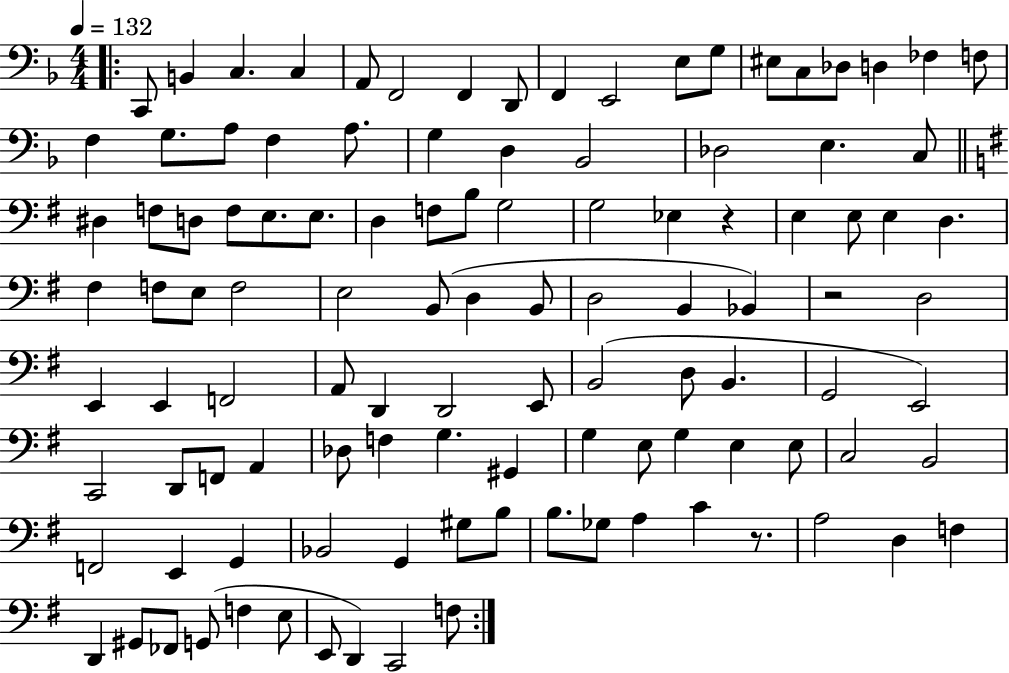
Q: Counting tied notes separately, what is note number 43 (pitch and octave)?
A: E3